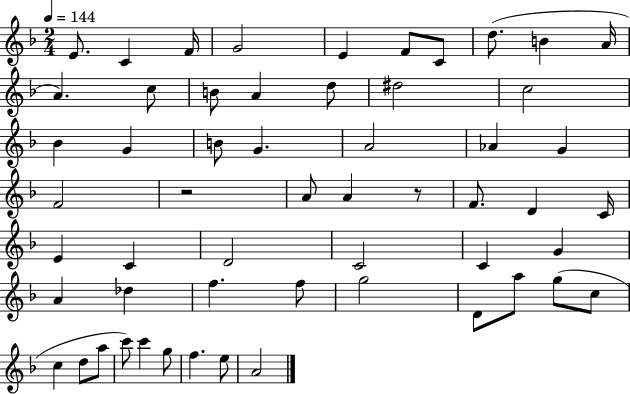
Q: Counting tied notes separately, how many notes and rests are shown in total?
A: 56